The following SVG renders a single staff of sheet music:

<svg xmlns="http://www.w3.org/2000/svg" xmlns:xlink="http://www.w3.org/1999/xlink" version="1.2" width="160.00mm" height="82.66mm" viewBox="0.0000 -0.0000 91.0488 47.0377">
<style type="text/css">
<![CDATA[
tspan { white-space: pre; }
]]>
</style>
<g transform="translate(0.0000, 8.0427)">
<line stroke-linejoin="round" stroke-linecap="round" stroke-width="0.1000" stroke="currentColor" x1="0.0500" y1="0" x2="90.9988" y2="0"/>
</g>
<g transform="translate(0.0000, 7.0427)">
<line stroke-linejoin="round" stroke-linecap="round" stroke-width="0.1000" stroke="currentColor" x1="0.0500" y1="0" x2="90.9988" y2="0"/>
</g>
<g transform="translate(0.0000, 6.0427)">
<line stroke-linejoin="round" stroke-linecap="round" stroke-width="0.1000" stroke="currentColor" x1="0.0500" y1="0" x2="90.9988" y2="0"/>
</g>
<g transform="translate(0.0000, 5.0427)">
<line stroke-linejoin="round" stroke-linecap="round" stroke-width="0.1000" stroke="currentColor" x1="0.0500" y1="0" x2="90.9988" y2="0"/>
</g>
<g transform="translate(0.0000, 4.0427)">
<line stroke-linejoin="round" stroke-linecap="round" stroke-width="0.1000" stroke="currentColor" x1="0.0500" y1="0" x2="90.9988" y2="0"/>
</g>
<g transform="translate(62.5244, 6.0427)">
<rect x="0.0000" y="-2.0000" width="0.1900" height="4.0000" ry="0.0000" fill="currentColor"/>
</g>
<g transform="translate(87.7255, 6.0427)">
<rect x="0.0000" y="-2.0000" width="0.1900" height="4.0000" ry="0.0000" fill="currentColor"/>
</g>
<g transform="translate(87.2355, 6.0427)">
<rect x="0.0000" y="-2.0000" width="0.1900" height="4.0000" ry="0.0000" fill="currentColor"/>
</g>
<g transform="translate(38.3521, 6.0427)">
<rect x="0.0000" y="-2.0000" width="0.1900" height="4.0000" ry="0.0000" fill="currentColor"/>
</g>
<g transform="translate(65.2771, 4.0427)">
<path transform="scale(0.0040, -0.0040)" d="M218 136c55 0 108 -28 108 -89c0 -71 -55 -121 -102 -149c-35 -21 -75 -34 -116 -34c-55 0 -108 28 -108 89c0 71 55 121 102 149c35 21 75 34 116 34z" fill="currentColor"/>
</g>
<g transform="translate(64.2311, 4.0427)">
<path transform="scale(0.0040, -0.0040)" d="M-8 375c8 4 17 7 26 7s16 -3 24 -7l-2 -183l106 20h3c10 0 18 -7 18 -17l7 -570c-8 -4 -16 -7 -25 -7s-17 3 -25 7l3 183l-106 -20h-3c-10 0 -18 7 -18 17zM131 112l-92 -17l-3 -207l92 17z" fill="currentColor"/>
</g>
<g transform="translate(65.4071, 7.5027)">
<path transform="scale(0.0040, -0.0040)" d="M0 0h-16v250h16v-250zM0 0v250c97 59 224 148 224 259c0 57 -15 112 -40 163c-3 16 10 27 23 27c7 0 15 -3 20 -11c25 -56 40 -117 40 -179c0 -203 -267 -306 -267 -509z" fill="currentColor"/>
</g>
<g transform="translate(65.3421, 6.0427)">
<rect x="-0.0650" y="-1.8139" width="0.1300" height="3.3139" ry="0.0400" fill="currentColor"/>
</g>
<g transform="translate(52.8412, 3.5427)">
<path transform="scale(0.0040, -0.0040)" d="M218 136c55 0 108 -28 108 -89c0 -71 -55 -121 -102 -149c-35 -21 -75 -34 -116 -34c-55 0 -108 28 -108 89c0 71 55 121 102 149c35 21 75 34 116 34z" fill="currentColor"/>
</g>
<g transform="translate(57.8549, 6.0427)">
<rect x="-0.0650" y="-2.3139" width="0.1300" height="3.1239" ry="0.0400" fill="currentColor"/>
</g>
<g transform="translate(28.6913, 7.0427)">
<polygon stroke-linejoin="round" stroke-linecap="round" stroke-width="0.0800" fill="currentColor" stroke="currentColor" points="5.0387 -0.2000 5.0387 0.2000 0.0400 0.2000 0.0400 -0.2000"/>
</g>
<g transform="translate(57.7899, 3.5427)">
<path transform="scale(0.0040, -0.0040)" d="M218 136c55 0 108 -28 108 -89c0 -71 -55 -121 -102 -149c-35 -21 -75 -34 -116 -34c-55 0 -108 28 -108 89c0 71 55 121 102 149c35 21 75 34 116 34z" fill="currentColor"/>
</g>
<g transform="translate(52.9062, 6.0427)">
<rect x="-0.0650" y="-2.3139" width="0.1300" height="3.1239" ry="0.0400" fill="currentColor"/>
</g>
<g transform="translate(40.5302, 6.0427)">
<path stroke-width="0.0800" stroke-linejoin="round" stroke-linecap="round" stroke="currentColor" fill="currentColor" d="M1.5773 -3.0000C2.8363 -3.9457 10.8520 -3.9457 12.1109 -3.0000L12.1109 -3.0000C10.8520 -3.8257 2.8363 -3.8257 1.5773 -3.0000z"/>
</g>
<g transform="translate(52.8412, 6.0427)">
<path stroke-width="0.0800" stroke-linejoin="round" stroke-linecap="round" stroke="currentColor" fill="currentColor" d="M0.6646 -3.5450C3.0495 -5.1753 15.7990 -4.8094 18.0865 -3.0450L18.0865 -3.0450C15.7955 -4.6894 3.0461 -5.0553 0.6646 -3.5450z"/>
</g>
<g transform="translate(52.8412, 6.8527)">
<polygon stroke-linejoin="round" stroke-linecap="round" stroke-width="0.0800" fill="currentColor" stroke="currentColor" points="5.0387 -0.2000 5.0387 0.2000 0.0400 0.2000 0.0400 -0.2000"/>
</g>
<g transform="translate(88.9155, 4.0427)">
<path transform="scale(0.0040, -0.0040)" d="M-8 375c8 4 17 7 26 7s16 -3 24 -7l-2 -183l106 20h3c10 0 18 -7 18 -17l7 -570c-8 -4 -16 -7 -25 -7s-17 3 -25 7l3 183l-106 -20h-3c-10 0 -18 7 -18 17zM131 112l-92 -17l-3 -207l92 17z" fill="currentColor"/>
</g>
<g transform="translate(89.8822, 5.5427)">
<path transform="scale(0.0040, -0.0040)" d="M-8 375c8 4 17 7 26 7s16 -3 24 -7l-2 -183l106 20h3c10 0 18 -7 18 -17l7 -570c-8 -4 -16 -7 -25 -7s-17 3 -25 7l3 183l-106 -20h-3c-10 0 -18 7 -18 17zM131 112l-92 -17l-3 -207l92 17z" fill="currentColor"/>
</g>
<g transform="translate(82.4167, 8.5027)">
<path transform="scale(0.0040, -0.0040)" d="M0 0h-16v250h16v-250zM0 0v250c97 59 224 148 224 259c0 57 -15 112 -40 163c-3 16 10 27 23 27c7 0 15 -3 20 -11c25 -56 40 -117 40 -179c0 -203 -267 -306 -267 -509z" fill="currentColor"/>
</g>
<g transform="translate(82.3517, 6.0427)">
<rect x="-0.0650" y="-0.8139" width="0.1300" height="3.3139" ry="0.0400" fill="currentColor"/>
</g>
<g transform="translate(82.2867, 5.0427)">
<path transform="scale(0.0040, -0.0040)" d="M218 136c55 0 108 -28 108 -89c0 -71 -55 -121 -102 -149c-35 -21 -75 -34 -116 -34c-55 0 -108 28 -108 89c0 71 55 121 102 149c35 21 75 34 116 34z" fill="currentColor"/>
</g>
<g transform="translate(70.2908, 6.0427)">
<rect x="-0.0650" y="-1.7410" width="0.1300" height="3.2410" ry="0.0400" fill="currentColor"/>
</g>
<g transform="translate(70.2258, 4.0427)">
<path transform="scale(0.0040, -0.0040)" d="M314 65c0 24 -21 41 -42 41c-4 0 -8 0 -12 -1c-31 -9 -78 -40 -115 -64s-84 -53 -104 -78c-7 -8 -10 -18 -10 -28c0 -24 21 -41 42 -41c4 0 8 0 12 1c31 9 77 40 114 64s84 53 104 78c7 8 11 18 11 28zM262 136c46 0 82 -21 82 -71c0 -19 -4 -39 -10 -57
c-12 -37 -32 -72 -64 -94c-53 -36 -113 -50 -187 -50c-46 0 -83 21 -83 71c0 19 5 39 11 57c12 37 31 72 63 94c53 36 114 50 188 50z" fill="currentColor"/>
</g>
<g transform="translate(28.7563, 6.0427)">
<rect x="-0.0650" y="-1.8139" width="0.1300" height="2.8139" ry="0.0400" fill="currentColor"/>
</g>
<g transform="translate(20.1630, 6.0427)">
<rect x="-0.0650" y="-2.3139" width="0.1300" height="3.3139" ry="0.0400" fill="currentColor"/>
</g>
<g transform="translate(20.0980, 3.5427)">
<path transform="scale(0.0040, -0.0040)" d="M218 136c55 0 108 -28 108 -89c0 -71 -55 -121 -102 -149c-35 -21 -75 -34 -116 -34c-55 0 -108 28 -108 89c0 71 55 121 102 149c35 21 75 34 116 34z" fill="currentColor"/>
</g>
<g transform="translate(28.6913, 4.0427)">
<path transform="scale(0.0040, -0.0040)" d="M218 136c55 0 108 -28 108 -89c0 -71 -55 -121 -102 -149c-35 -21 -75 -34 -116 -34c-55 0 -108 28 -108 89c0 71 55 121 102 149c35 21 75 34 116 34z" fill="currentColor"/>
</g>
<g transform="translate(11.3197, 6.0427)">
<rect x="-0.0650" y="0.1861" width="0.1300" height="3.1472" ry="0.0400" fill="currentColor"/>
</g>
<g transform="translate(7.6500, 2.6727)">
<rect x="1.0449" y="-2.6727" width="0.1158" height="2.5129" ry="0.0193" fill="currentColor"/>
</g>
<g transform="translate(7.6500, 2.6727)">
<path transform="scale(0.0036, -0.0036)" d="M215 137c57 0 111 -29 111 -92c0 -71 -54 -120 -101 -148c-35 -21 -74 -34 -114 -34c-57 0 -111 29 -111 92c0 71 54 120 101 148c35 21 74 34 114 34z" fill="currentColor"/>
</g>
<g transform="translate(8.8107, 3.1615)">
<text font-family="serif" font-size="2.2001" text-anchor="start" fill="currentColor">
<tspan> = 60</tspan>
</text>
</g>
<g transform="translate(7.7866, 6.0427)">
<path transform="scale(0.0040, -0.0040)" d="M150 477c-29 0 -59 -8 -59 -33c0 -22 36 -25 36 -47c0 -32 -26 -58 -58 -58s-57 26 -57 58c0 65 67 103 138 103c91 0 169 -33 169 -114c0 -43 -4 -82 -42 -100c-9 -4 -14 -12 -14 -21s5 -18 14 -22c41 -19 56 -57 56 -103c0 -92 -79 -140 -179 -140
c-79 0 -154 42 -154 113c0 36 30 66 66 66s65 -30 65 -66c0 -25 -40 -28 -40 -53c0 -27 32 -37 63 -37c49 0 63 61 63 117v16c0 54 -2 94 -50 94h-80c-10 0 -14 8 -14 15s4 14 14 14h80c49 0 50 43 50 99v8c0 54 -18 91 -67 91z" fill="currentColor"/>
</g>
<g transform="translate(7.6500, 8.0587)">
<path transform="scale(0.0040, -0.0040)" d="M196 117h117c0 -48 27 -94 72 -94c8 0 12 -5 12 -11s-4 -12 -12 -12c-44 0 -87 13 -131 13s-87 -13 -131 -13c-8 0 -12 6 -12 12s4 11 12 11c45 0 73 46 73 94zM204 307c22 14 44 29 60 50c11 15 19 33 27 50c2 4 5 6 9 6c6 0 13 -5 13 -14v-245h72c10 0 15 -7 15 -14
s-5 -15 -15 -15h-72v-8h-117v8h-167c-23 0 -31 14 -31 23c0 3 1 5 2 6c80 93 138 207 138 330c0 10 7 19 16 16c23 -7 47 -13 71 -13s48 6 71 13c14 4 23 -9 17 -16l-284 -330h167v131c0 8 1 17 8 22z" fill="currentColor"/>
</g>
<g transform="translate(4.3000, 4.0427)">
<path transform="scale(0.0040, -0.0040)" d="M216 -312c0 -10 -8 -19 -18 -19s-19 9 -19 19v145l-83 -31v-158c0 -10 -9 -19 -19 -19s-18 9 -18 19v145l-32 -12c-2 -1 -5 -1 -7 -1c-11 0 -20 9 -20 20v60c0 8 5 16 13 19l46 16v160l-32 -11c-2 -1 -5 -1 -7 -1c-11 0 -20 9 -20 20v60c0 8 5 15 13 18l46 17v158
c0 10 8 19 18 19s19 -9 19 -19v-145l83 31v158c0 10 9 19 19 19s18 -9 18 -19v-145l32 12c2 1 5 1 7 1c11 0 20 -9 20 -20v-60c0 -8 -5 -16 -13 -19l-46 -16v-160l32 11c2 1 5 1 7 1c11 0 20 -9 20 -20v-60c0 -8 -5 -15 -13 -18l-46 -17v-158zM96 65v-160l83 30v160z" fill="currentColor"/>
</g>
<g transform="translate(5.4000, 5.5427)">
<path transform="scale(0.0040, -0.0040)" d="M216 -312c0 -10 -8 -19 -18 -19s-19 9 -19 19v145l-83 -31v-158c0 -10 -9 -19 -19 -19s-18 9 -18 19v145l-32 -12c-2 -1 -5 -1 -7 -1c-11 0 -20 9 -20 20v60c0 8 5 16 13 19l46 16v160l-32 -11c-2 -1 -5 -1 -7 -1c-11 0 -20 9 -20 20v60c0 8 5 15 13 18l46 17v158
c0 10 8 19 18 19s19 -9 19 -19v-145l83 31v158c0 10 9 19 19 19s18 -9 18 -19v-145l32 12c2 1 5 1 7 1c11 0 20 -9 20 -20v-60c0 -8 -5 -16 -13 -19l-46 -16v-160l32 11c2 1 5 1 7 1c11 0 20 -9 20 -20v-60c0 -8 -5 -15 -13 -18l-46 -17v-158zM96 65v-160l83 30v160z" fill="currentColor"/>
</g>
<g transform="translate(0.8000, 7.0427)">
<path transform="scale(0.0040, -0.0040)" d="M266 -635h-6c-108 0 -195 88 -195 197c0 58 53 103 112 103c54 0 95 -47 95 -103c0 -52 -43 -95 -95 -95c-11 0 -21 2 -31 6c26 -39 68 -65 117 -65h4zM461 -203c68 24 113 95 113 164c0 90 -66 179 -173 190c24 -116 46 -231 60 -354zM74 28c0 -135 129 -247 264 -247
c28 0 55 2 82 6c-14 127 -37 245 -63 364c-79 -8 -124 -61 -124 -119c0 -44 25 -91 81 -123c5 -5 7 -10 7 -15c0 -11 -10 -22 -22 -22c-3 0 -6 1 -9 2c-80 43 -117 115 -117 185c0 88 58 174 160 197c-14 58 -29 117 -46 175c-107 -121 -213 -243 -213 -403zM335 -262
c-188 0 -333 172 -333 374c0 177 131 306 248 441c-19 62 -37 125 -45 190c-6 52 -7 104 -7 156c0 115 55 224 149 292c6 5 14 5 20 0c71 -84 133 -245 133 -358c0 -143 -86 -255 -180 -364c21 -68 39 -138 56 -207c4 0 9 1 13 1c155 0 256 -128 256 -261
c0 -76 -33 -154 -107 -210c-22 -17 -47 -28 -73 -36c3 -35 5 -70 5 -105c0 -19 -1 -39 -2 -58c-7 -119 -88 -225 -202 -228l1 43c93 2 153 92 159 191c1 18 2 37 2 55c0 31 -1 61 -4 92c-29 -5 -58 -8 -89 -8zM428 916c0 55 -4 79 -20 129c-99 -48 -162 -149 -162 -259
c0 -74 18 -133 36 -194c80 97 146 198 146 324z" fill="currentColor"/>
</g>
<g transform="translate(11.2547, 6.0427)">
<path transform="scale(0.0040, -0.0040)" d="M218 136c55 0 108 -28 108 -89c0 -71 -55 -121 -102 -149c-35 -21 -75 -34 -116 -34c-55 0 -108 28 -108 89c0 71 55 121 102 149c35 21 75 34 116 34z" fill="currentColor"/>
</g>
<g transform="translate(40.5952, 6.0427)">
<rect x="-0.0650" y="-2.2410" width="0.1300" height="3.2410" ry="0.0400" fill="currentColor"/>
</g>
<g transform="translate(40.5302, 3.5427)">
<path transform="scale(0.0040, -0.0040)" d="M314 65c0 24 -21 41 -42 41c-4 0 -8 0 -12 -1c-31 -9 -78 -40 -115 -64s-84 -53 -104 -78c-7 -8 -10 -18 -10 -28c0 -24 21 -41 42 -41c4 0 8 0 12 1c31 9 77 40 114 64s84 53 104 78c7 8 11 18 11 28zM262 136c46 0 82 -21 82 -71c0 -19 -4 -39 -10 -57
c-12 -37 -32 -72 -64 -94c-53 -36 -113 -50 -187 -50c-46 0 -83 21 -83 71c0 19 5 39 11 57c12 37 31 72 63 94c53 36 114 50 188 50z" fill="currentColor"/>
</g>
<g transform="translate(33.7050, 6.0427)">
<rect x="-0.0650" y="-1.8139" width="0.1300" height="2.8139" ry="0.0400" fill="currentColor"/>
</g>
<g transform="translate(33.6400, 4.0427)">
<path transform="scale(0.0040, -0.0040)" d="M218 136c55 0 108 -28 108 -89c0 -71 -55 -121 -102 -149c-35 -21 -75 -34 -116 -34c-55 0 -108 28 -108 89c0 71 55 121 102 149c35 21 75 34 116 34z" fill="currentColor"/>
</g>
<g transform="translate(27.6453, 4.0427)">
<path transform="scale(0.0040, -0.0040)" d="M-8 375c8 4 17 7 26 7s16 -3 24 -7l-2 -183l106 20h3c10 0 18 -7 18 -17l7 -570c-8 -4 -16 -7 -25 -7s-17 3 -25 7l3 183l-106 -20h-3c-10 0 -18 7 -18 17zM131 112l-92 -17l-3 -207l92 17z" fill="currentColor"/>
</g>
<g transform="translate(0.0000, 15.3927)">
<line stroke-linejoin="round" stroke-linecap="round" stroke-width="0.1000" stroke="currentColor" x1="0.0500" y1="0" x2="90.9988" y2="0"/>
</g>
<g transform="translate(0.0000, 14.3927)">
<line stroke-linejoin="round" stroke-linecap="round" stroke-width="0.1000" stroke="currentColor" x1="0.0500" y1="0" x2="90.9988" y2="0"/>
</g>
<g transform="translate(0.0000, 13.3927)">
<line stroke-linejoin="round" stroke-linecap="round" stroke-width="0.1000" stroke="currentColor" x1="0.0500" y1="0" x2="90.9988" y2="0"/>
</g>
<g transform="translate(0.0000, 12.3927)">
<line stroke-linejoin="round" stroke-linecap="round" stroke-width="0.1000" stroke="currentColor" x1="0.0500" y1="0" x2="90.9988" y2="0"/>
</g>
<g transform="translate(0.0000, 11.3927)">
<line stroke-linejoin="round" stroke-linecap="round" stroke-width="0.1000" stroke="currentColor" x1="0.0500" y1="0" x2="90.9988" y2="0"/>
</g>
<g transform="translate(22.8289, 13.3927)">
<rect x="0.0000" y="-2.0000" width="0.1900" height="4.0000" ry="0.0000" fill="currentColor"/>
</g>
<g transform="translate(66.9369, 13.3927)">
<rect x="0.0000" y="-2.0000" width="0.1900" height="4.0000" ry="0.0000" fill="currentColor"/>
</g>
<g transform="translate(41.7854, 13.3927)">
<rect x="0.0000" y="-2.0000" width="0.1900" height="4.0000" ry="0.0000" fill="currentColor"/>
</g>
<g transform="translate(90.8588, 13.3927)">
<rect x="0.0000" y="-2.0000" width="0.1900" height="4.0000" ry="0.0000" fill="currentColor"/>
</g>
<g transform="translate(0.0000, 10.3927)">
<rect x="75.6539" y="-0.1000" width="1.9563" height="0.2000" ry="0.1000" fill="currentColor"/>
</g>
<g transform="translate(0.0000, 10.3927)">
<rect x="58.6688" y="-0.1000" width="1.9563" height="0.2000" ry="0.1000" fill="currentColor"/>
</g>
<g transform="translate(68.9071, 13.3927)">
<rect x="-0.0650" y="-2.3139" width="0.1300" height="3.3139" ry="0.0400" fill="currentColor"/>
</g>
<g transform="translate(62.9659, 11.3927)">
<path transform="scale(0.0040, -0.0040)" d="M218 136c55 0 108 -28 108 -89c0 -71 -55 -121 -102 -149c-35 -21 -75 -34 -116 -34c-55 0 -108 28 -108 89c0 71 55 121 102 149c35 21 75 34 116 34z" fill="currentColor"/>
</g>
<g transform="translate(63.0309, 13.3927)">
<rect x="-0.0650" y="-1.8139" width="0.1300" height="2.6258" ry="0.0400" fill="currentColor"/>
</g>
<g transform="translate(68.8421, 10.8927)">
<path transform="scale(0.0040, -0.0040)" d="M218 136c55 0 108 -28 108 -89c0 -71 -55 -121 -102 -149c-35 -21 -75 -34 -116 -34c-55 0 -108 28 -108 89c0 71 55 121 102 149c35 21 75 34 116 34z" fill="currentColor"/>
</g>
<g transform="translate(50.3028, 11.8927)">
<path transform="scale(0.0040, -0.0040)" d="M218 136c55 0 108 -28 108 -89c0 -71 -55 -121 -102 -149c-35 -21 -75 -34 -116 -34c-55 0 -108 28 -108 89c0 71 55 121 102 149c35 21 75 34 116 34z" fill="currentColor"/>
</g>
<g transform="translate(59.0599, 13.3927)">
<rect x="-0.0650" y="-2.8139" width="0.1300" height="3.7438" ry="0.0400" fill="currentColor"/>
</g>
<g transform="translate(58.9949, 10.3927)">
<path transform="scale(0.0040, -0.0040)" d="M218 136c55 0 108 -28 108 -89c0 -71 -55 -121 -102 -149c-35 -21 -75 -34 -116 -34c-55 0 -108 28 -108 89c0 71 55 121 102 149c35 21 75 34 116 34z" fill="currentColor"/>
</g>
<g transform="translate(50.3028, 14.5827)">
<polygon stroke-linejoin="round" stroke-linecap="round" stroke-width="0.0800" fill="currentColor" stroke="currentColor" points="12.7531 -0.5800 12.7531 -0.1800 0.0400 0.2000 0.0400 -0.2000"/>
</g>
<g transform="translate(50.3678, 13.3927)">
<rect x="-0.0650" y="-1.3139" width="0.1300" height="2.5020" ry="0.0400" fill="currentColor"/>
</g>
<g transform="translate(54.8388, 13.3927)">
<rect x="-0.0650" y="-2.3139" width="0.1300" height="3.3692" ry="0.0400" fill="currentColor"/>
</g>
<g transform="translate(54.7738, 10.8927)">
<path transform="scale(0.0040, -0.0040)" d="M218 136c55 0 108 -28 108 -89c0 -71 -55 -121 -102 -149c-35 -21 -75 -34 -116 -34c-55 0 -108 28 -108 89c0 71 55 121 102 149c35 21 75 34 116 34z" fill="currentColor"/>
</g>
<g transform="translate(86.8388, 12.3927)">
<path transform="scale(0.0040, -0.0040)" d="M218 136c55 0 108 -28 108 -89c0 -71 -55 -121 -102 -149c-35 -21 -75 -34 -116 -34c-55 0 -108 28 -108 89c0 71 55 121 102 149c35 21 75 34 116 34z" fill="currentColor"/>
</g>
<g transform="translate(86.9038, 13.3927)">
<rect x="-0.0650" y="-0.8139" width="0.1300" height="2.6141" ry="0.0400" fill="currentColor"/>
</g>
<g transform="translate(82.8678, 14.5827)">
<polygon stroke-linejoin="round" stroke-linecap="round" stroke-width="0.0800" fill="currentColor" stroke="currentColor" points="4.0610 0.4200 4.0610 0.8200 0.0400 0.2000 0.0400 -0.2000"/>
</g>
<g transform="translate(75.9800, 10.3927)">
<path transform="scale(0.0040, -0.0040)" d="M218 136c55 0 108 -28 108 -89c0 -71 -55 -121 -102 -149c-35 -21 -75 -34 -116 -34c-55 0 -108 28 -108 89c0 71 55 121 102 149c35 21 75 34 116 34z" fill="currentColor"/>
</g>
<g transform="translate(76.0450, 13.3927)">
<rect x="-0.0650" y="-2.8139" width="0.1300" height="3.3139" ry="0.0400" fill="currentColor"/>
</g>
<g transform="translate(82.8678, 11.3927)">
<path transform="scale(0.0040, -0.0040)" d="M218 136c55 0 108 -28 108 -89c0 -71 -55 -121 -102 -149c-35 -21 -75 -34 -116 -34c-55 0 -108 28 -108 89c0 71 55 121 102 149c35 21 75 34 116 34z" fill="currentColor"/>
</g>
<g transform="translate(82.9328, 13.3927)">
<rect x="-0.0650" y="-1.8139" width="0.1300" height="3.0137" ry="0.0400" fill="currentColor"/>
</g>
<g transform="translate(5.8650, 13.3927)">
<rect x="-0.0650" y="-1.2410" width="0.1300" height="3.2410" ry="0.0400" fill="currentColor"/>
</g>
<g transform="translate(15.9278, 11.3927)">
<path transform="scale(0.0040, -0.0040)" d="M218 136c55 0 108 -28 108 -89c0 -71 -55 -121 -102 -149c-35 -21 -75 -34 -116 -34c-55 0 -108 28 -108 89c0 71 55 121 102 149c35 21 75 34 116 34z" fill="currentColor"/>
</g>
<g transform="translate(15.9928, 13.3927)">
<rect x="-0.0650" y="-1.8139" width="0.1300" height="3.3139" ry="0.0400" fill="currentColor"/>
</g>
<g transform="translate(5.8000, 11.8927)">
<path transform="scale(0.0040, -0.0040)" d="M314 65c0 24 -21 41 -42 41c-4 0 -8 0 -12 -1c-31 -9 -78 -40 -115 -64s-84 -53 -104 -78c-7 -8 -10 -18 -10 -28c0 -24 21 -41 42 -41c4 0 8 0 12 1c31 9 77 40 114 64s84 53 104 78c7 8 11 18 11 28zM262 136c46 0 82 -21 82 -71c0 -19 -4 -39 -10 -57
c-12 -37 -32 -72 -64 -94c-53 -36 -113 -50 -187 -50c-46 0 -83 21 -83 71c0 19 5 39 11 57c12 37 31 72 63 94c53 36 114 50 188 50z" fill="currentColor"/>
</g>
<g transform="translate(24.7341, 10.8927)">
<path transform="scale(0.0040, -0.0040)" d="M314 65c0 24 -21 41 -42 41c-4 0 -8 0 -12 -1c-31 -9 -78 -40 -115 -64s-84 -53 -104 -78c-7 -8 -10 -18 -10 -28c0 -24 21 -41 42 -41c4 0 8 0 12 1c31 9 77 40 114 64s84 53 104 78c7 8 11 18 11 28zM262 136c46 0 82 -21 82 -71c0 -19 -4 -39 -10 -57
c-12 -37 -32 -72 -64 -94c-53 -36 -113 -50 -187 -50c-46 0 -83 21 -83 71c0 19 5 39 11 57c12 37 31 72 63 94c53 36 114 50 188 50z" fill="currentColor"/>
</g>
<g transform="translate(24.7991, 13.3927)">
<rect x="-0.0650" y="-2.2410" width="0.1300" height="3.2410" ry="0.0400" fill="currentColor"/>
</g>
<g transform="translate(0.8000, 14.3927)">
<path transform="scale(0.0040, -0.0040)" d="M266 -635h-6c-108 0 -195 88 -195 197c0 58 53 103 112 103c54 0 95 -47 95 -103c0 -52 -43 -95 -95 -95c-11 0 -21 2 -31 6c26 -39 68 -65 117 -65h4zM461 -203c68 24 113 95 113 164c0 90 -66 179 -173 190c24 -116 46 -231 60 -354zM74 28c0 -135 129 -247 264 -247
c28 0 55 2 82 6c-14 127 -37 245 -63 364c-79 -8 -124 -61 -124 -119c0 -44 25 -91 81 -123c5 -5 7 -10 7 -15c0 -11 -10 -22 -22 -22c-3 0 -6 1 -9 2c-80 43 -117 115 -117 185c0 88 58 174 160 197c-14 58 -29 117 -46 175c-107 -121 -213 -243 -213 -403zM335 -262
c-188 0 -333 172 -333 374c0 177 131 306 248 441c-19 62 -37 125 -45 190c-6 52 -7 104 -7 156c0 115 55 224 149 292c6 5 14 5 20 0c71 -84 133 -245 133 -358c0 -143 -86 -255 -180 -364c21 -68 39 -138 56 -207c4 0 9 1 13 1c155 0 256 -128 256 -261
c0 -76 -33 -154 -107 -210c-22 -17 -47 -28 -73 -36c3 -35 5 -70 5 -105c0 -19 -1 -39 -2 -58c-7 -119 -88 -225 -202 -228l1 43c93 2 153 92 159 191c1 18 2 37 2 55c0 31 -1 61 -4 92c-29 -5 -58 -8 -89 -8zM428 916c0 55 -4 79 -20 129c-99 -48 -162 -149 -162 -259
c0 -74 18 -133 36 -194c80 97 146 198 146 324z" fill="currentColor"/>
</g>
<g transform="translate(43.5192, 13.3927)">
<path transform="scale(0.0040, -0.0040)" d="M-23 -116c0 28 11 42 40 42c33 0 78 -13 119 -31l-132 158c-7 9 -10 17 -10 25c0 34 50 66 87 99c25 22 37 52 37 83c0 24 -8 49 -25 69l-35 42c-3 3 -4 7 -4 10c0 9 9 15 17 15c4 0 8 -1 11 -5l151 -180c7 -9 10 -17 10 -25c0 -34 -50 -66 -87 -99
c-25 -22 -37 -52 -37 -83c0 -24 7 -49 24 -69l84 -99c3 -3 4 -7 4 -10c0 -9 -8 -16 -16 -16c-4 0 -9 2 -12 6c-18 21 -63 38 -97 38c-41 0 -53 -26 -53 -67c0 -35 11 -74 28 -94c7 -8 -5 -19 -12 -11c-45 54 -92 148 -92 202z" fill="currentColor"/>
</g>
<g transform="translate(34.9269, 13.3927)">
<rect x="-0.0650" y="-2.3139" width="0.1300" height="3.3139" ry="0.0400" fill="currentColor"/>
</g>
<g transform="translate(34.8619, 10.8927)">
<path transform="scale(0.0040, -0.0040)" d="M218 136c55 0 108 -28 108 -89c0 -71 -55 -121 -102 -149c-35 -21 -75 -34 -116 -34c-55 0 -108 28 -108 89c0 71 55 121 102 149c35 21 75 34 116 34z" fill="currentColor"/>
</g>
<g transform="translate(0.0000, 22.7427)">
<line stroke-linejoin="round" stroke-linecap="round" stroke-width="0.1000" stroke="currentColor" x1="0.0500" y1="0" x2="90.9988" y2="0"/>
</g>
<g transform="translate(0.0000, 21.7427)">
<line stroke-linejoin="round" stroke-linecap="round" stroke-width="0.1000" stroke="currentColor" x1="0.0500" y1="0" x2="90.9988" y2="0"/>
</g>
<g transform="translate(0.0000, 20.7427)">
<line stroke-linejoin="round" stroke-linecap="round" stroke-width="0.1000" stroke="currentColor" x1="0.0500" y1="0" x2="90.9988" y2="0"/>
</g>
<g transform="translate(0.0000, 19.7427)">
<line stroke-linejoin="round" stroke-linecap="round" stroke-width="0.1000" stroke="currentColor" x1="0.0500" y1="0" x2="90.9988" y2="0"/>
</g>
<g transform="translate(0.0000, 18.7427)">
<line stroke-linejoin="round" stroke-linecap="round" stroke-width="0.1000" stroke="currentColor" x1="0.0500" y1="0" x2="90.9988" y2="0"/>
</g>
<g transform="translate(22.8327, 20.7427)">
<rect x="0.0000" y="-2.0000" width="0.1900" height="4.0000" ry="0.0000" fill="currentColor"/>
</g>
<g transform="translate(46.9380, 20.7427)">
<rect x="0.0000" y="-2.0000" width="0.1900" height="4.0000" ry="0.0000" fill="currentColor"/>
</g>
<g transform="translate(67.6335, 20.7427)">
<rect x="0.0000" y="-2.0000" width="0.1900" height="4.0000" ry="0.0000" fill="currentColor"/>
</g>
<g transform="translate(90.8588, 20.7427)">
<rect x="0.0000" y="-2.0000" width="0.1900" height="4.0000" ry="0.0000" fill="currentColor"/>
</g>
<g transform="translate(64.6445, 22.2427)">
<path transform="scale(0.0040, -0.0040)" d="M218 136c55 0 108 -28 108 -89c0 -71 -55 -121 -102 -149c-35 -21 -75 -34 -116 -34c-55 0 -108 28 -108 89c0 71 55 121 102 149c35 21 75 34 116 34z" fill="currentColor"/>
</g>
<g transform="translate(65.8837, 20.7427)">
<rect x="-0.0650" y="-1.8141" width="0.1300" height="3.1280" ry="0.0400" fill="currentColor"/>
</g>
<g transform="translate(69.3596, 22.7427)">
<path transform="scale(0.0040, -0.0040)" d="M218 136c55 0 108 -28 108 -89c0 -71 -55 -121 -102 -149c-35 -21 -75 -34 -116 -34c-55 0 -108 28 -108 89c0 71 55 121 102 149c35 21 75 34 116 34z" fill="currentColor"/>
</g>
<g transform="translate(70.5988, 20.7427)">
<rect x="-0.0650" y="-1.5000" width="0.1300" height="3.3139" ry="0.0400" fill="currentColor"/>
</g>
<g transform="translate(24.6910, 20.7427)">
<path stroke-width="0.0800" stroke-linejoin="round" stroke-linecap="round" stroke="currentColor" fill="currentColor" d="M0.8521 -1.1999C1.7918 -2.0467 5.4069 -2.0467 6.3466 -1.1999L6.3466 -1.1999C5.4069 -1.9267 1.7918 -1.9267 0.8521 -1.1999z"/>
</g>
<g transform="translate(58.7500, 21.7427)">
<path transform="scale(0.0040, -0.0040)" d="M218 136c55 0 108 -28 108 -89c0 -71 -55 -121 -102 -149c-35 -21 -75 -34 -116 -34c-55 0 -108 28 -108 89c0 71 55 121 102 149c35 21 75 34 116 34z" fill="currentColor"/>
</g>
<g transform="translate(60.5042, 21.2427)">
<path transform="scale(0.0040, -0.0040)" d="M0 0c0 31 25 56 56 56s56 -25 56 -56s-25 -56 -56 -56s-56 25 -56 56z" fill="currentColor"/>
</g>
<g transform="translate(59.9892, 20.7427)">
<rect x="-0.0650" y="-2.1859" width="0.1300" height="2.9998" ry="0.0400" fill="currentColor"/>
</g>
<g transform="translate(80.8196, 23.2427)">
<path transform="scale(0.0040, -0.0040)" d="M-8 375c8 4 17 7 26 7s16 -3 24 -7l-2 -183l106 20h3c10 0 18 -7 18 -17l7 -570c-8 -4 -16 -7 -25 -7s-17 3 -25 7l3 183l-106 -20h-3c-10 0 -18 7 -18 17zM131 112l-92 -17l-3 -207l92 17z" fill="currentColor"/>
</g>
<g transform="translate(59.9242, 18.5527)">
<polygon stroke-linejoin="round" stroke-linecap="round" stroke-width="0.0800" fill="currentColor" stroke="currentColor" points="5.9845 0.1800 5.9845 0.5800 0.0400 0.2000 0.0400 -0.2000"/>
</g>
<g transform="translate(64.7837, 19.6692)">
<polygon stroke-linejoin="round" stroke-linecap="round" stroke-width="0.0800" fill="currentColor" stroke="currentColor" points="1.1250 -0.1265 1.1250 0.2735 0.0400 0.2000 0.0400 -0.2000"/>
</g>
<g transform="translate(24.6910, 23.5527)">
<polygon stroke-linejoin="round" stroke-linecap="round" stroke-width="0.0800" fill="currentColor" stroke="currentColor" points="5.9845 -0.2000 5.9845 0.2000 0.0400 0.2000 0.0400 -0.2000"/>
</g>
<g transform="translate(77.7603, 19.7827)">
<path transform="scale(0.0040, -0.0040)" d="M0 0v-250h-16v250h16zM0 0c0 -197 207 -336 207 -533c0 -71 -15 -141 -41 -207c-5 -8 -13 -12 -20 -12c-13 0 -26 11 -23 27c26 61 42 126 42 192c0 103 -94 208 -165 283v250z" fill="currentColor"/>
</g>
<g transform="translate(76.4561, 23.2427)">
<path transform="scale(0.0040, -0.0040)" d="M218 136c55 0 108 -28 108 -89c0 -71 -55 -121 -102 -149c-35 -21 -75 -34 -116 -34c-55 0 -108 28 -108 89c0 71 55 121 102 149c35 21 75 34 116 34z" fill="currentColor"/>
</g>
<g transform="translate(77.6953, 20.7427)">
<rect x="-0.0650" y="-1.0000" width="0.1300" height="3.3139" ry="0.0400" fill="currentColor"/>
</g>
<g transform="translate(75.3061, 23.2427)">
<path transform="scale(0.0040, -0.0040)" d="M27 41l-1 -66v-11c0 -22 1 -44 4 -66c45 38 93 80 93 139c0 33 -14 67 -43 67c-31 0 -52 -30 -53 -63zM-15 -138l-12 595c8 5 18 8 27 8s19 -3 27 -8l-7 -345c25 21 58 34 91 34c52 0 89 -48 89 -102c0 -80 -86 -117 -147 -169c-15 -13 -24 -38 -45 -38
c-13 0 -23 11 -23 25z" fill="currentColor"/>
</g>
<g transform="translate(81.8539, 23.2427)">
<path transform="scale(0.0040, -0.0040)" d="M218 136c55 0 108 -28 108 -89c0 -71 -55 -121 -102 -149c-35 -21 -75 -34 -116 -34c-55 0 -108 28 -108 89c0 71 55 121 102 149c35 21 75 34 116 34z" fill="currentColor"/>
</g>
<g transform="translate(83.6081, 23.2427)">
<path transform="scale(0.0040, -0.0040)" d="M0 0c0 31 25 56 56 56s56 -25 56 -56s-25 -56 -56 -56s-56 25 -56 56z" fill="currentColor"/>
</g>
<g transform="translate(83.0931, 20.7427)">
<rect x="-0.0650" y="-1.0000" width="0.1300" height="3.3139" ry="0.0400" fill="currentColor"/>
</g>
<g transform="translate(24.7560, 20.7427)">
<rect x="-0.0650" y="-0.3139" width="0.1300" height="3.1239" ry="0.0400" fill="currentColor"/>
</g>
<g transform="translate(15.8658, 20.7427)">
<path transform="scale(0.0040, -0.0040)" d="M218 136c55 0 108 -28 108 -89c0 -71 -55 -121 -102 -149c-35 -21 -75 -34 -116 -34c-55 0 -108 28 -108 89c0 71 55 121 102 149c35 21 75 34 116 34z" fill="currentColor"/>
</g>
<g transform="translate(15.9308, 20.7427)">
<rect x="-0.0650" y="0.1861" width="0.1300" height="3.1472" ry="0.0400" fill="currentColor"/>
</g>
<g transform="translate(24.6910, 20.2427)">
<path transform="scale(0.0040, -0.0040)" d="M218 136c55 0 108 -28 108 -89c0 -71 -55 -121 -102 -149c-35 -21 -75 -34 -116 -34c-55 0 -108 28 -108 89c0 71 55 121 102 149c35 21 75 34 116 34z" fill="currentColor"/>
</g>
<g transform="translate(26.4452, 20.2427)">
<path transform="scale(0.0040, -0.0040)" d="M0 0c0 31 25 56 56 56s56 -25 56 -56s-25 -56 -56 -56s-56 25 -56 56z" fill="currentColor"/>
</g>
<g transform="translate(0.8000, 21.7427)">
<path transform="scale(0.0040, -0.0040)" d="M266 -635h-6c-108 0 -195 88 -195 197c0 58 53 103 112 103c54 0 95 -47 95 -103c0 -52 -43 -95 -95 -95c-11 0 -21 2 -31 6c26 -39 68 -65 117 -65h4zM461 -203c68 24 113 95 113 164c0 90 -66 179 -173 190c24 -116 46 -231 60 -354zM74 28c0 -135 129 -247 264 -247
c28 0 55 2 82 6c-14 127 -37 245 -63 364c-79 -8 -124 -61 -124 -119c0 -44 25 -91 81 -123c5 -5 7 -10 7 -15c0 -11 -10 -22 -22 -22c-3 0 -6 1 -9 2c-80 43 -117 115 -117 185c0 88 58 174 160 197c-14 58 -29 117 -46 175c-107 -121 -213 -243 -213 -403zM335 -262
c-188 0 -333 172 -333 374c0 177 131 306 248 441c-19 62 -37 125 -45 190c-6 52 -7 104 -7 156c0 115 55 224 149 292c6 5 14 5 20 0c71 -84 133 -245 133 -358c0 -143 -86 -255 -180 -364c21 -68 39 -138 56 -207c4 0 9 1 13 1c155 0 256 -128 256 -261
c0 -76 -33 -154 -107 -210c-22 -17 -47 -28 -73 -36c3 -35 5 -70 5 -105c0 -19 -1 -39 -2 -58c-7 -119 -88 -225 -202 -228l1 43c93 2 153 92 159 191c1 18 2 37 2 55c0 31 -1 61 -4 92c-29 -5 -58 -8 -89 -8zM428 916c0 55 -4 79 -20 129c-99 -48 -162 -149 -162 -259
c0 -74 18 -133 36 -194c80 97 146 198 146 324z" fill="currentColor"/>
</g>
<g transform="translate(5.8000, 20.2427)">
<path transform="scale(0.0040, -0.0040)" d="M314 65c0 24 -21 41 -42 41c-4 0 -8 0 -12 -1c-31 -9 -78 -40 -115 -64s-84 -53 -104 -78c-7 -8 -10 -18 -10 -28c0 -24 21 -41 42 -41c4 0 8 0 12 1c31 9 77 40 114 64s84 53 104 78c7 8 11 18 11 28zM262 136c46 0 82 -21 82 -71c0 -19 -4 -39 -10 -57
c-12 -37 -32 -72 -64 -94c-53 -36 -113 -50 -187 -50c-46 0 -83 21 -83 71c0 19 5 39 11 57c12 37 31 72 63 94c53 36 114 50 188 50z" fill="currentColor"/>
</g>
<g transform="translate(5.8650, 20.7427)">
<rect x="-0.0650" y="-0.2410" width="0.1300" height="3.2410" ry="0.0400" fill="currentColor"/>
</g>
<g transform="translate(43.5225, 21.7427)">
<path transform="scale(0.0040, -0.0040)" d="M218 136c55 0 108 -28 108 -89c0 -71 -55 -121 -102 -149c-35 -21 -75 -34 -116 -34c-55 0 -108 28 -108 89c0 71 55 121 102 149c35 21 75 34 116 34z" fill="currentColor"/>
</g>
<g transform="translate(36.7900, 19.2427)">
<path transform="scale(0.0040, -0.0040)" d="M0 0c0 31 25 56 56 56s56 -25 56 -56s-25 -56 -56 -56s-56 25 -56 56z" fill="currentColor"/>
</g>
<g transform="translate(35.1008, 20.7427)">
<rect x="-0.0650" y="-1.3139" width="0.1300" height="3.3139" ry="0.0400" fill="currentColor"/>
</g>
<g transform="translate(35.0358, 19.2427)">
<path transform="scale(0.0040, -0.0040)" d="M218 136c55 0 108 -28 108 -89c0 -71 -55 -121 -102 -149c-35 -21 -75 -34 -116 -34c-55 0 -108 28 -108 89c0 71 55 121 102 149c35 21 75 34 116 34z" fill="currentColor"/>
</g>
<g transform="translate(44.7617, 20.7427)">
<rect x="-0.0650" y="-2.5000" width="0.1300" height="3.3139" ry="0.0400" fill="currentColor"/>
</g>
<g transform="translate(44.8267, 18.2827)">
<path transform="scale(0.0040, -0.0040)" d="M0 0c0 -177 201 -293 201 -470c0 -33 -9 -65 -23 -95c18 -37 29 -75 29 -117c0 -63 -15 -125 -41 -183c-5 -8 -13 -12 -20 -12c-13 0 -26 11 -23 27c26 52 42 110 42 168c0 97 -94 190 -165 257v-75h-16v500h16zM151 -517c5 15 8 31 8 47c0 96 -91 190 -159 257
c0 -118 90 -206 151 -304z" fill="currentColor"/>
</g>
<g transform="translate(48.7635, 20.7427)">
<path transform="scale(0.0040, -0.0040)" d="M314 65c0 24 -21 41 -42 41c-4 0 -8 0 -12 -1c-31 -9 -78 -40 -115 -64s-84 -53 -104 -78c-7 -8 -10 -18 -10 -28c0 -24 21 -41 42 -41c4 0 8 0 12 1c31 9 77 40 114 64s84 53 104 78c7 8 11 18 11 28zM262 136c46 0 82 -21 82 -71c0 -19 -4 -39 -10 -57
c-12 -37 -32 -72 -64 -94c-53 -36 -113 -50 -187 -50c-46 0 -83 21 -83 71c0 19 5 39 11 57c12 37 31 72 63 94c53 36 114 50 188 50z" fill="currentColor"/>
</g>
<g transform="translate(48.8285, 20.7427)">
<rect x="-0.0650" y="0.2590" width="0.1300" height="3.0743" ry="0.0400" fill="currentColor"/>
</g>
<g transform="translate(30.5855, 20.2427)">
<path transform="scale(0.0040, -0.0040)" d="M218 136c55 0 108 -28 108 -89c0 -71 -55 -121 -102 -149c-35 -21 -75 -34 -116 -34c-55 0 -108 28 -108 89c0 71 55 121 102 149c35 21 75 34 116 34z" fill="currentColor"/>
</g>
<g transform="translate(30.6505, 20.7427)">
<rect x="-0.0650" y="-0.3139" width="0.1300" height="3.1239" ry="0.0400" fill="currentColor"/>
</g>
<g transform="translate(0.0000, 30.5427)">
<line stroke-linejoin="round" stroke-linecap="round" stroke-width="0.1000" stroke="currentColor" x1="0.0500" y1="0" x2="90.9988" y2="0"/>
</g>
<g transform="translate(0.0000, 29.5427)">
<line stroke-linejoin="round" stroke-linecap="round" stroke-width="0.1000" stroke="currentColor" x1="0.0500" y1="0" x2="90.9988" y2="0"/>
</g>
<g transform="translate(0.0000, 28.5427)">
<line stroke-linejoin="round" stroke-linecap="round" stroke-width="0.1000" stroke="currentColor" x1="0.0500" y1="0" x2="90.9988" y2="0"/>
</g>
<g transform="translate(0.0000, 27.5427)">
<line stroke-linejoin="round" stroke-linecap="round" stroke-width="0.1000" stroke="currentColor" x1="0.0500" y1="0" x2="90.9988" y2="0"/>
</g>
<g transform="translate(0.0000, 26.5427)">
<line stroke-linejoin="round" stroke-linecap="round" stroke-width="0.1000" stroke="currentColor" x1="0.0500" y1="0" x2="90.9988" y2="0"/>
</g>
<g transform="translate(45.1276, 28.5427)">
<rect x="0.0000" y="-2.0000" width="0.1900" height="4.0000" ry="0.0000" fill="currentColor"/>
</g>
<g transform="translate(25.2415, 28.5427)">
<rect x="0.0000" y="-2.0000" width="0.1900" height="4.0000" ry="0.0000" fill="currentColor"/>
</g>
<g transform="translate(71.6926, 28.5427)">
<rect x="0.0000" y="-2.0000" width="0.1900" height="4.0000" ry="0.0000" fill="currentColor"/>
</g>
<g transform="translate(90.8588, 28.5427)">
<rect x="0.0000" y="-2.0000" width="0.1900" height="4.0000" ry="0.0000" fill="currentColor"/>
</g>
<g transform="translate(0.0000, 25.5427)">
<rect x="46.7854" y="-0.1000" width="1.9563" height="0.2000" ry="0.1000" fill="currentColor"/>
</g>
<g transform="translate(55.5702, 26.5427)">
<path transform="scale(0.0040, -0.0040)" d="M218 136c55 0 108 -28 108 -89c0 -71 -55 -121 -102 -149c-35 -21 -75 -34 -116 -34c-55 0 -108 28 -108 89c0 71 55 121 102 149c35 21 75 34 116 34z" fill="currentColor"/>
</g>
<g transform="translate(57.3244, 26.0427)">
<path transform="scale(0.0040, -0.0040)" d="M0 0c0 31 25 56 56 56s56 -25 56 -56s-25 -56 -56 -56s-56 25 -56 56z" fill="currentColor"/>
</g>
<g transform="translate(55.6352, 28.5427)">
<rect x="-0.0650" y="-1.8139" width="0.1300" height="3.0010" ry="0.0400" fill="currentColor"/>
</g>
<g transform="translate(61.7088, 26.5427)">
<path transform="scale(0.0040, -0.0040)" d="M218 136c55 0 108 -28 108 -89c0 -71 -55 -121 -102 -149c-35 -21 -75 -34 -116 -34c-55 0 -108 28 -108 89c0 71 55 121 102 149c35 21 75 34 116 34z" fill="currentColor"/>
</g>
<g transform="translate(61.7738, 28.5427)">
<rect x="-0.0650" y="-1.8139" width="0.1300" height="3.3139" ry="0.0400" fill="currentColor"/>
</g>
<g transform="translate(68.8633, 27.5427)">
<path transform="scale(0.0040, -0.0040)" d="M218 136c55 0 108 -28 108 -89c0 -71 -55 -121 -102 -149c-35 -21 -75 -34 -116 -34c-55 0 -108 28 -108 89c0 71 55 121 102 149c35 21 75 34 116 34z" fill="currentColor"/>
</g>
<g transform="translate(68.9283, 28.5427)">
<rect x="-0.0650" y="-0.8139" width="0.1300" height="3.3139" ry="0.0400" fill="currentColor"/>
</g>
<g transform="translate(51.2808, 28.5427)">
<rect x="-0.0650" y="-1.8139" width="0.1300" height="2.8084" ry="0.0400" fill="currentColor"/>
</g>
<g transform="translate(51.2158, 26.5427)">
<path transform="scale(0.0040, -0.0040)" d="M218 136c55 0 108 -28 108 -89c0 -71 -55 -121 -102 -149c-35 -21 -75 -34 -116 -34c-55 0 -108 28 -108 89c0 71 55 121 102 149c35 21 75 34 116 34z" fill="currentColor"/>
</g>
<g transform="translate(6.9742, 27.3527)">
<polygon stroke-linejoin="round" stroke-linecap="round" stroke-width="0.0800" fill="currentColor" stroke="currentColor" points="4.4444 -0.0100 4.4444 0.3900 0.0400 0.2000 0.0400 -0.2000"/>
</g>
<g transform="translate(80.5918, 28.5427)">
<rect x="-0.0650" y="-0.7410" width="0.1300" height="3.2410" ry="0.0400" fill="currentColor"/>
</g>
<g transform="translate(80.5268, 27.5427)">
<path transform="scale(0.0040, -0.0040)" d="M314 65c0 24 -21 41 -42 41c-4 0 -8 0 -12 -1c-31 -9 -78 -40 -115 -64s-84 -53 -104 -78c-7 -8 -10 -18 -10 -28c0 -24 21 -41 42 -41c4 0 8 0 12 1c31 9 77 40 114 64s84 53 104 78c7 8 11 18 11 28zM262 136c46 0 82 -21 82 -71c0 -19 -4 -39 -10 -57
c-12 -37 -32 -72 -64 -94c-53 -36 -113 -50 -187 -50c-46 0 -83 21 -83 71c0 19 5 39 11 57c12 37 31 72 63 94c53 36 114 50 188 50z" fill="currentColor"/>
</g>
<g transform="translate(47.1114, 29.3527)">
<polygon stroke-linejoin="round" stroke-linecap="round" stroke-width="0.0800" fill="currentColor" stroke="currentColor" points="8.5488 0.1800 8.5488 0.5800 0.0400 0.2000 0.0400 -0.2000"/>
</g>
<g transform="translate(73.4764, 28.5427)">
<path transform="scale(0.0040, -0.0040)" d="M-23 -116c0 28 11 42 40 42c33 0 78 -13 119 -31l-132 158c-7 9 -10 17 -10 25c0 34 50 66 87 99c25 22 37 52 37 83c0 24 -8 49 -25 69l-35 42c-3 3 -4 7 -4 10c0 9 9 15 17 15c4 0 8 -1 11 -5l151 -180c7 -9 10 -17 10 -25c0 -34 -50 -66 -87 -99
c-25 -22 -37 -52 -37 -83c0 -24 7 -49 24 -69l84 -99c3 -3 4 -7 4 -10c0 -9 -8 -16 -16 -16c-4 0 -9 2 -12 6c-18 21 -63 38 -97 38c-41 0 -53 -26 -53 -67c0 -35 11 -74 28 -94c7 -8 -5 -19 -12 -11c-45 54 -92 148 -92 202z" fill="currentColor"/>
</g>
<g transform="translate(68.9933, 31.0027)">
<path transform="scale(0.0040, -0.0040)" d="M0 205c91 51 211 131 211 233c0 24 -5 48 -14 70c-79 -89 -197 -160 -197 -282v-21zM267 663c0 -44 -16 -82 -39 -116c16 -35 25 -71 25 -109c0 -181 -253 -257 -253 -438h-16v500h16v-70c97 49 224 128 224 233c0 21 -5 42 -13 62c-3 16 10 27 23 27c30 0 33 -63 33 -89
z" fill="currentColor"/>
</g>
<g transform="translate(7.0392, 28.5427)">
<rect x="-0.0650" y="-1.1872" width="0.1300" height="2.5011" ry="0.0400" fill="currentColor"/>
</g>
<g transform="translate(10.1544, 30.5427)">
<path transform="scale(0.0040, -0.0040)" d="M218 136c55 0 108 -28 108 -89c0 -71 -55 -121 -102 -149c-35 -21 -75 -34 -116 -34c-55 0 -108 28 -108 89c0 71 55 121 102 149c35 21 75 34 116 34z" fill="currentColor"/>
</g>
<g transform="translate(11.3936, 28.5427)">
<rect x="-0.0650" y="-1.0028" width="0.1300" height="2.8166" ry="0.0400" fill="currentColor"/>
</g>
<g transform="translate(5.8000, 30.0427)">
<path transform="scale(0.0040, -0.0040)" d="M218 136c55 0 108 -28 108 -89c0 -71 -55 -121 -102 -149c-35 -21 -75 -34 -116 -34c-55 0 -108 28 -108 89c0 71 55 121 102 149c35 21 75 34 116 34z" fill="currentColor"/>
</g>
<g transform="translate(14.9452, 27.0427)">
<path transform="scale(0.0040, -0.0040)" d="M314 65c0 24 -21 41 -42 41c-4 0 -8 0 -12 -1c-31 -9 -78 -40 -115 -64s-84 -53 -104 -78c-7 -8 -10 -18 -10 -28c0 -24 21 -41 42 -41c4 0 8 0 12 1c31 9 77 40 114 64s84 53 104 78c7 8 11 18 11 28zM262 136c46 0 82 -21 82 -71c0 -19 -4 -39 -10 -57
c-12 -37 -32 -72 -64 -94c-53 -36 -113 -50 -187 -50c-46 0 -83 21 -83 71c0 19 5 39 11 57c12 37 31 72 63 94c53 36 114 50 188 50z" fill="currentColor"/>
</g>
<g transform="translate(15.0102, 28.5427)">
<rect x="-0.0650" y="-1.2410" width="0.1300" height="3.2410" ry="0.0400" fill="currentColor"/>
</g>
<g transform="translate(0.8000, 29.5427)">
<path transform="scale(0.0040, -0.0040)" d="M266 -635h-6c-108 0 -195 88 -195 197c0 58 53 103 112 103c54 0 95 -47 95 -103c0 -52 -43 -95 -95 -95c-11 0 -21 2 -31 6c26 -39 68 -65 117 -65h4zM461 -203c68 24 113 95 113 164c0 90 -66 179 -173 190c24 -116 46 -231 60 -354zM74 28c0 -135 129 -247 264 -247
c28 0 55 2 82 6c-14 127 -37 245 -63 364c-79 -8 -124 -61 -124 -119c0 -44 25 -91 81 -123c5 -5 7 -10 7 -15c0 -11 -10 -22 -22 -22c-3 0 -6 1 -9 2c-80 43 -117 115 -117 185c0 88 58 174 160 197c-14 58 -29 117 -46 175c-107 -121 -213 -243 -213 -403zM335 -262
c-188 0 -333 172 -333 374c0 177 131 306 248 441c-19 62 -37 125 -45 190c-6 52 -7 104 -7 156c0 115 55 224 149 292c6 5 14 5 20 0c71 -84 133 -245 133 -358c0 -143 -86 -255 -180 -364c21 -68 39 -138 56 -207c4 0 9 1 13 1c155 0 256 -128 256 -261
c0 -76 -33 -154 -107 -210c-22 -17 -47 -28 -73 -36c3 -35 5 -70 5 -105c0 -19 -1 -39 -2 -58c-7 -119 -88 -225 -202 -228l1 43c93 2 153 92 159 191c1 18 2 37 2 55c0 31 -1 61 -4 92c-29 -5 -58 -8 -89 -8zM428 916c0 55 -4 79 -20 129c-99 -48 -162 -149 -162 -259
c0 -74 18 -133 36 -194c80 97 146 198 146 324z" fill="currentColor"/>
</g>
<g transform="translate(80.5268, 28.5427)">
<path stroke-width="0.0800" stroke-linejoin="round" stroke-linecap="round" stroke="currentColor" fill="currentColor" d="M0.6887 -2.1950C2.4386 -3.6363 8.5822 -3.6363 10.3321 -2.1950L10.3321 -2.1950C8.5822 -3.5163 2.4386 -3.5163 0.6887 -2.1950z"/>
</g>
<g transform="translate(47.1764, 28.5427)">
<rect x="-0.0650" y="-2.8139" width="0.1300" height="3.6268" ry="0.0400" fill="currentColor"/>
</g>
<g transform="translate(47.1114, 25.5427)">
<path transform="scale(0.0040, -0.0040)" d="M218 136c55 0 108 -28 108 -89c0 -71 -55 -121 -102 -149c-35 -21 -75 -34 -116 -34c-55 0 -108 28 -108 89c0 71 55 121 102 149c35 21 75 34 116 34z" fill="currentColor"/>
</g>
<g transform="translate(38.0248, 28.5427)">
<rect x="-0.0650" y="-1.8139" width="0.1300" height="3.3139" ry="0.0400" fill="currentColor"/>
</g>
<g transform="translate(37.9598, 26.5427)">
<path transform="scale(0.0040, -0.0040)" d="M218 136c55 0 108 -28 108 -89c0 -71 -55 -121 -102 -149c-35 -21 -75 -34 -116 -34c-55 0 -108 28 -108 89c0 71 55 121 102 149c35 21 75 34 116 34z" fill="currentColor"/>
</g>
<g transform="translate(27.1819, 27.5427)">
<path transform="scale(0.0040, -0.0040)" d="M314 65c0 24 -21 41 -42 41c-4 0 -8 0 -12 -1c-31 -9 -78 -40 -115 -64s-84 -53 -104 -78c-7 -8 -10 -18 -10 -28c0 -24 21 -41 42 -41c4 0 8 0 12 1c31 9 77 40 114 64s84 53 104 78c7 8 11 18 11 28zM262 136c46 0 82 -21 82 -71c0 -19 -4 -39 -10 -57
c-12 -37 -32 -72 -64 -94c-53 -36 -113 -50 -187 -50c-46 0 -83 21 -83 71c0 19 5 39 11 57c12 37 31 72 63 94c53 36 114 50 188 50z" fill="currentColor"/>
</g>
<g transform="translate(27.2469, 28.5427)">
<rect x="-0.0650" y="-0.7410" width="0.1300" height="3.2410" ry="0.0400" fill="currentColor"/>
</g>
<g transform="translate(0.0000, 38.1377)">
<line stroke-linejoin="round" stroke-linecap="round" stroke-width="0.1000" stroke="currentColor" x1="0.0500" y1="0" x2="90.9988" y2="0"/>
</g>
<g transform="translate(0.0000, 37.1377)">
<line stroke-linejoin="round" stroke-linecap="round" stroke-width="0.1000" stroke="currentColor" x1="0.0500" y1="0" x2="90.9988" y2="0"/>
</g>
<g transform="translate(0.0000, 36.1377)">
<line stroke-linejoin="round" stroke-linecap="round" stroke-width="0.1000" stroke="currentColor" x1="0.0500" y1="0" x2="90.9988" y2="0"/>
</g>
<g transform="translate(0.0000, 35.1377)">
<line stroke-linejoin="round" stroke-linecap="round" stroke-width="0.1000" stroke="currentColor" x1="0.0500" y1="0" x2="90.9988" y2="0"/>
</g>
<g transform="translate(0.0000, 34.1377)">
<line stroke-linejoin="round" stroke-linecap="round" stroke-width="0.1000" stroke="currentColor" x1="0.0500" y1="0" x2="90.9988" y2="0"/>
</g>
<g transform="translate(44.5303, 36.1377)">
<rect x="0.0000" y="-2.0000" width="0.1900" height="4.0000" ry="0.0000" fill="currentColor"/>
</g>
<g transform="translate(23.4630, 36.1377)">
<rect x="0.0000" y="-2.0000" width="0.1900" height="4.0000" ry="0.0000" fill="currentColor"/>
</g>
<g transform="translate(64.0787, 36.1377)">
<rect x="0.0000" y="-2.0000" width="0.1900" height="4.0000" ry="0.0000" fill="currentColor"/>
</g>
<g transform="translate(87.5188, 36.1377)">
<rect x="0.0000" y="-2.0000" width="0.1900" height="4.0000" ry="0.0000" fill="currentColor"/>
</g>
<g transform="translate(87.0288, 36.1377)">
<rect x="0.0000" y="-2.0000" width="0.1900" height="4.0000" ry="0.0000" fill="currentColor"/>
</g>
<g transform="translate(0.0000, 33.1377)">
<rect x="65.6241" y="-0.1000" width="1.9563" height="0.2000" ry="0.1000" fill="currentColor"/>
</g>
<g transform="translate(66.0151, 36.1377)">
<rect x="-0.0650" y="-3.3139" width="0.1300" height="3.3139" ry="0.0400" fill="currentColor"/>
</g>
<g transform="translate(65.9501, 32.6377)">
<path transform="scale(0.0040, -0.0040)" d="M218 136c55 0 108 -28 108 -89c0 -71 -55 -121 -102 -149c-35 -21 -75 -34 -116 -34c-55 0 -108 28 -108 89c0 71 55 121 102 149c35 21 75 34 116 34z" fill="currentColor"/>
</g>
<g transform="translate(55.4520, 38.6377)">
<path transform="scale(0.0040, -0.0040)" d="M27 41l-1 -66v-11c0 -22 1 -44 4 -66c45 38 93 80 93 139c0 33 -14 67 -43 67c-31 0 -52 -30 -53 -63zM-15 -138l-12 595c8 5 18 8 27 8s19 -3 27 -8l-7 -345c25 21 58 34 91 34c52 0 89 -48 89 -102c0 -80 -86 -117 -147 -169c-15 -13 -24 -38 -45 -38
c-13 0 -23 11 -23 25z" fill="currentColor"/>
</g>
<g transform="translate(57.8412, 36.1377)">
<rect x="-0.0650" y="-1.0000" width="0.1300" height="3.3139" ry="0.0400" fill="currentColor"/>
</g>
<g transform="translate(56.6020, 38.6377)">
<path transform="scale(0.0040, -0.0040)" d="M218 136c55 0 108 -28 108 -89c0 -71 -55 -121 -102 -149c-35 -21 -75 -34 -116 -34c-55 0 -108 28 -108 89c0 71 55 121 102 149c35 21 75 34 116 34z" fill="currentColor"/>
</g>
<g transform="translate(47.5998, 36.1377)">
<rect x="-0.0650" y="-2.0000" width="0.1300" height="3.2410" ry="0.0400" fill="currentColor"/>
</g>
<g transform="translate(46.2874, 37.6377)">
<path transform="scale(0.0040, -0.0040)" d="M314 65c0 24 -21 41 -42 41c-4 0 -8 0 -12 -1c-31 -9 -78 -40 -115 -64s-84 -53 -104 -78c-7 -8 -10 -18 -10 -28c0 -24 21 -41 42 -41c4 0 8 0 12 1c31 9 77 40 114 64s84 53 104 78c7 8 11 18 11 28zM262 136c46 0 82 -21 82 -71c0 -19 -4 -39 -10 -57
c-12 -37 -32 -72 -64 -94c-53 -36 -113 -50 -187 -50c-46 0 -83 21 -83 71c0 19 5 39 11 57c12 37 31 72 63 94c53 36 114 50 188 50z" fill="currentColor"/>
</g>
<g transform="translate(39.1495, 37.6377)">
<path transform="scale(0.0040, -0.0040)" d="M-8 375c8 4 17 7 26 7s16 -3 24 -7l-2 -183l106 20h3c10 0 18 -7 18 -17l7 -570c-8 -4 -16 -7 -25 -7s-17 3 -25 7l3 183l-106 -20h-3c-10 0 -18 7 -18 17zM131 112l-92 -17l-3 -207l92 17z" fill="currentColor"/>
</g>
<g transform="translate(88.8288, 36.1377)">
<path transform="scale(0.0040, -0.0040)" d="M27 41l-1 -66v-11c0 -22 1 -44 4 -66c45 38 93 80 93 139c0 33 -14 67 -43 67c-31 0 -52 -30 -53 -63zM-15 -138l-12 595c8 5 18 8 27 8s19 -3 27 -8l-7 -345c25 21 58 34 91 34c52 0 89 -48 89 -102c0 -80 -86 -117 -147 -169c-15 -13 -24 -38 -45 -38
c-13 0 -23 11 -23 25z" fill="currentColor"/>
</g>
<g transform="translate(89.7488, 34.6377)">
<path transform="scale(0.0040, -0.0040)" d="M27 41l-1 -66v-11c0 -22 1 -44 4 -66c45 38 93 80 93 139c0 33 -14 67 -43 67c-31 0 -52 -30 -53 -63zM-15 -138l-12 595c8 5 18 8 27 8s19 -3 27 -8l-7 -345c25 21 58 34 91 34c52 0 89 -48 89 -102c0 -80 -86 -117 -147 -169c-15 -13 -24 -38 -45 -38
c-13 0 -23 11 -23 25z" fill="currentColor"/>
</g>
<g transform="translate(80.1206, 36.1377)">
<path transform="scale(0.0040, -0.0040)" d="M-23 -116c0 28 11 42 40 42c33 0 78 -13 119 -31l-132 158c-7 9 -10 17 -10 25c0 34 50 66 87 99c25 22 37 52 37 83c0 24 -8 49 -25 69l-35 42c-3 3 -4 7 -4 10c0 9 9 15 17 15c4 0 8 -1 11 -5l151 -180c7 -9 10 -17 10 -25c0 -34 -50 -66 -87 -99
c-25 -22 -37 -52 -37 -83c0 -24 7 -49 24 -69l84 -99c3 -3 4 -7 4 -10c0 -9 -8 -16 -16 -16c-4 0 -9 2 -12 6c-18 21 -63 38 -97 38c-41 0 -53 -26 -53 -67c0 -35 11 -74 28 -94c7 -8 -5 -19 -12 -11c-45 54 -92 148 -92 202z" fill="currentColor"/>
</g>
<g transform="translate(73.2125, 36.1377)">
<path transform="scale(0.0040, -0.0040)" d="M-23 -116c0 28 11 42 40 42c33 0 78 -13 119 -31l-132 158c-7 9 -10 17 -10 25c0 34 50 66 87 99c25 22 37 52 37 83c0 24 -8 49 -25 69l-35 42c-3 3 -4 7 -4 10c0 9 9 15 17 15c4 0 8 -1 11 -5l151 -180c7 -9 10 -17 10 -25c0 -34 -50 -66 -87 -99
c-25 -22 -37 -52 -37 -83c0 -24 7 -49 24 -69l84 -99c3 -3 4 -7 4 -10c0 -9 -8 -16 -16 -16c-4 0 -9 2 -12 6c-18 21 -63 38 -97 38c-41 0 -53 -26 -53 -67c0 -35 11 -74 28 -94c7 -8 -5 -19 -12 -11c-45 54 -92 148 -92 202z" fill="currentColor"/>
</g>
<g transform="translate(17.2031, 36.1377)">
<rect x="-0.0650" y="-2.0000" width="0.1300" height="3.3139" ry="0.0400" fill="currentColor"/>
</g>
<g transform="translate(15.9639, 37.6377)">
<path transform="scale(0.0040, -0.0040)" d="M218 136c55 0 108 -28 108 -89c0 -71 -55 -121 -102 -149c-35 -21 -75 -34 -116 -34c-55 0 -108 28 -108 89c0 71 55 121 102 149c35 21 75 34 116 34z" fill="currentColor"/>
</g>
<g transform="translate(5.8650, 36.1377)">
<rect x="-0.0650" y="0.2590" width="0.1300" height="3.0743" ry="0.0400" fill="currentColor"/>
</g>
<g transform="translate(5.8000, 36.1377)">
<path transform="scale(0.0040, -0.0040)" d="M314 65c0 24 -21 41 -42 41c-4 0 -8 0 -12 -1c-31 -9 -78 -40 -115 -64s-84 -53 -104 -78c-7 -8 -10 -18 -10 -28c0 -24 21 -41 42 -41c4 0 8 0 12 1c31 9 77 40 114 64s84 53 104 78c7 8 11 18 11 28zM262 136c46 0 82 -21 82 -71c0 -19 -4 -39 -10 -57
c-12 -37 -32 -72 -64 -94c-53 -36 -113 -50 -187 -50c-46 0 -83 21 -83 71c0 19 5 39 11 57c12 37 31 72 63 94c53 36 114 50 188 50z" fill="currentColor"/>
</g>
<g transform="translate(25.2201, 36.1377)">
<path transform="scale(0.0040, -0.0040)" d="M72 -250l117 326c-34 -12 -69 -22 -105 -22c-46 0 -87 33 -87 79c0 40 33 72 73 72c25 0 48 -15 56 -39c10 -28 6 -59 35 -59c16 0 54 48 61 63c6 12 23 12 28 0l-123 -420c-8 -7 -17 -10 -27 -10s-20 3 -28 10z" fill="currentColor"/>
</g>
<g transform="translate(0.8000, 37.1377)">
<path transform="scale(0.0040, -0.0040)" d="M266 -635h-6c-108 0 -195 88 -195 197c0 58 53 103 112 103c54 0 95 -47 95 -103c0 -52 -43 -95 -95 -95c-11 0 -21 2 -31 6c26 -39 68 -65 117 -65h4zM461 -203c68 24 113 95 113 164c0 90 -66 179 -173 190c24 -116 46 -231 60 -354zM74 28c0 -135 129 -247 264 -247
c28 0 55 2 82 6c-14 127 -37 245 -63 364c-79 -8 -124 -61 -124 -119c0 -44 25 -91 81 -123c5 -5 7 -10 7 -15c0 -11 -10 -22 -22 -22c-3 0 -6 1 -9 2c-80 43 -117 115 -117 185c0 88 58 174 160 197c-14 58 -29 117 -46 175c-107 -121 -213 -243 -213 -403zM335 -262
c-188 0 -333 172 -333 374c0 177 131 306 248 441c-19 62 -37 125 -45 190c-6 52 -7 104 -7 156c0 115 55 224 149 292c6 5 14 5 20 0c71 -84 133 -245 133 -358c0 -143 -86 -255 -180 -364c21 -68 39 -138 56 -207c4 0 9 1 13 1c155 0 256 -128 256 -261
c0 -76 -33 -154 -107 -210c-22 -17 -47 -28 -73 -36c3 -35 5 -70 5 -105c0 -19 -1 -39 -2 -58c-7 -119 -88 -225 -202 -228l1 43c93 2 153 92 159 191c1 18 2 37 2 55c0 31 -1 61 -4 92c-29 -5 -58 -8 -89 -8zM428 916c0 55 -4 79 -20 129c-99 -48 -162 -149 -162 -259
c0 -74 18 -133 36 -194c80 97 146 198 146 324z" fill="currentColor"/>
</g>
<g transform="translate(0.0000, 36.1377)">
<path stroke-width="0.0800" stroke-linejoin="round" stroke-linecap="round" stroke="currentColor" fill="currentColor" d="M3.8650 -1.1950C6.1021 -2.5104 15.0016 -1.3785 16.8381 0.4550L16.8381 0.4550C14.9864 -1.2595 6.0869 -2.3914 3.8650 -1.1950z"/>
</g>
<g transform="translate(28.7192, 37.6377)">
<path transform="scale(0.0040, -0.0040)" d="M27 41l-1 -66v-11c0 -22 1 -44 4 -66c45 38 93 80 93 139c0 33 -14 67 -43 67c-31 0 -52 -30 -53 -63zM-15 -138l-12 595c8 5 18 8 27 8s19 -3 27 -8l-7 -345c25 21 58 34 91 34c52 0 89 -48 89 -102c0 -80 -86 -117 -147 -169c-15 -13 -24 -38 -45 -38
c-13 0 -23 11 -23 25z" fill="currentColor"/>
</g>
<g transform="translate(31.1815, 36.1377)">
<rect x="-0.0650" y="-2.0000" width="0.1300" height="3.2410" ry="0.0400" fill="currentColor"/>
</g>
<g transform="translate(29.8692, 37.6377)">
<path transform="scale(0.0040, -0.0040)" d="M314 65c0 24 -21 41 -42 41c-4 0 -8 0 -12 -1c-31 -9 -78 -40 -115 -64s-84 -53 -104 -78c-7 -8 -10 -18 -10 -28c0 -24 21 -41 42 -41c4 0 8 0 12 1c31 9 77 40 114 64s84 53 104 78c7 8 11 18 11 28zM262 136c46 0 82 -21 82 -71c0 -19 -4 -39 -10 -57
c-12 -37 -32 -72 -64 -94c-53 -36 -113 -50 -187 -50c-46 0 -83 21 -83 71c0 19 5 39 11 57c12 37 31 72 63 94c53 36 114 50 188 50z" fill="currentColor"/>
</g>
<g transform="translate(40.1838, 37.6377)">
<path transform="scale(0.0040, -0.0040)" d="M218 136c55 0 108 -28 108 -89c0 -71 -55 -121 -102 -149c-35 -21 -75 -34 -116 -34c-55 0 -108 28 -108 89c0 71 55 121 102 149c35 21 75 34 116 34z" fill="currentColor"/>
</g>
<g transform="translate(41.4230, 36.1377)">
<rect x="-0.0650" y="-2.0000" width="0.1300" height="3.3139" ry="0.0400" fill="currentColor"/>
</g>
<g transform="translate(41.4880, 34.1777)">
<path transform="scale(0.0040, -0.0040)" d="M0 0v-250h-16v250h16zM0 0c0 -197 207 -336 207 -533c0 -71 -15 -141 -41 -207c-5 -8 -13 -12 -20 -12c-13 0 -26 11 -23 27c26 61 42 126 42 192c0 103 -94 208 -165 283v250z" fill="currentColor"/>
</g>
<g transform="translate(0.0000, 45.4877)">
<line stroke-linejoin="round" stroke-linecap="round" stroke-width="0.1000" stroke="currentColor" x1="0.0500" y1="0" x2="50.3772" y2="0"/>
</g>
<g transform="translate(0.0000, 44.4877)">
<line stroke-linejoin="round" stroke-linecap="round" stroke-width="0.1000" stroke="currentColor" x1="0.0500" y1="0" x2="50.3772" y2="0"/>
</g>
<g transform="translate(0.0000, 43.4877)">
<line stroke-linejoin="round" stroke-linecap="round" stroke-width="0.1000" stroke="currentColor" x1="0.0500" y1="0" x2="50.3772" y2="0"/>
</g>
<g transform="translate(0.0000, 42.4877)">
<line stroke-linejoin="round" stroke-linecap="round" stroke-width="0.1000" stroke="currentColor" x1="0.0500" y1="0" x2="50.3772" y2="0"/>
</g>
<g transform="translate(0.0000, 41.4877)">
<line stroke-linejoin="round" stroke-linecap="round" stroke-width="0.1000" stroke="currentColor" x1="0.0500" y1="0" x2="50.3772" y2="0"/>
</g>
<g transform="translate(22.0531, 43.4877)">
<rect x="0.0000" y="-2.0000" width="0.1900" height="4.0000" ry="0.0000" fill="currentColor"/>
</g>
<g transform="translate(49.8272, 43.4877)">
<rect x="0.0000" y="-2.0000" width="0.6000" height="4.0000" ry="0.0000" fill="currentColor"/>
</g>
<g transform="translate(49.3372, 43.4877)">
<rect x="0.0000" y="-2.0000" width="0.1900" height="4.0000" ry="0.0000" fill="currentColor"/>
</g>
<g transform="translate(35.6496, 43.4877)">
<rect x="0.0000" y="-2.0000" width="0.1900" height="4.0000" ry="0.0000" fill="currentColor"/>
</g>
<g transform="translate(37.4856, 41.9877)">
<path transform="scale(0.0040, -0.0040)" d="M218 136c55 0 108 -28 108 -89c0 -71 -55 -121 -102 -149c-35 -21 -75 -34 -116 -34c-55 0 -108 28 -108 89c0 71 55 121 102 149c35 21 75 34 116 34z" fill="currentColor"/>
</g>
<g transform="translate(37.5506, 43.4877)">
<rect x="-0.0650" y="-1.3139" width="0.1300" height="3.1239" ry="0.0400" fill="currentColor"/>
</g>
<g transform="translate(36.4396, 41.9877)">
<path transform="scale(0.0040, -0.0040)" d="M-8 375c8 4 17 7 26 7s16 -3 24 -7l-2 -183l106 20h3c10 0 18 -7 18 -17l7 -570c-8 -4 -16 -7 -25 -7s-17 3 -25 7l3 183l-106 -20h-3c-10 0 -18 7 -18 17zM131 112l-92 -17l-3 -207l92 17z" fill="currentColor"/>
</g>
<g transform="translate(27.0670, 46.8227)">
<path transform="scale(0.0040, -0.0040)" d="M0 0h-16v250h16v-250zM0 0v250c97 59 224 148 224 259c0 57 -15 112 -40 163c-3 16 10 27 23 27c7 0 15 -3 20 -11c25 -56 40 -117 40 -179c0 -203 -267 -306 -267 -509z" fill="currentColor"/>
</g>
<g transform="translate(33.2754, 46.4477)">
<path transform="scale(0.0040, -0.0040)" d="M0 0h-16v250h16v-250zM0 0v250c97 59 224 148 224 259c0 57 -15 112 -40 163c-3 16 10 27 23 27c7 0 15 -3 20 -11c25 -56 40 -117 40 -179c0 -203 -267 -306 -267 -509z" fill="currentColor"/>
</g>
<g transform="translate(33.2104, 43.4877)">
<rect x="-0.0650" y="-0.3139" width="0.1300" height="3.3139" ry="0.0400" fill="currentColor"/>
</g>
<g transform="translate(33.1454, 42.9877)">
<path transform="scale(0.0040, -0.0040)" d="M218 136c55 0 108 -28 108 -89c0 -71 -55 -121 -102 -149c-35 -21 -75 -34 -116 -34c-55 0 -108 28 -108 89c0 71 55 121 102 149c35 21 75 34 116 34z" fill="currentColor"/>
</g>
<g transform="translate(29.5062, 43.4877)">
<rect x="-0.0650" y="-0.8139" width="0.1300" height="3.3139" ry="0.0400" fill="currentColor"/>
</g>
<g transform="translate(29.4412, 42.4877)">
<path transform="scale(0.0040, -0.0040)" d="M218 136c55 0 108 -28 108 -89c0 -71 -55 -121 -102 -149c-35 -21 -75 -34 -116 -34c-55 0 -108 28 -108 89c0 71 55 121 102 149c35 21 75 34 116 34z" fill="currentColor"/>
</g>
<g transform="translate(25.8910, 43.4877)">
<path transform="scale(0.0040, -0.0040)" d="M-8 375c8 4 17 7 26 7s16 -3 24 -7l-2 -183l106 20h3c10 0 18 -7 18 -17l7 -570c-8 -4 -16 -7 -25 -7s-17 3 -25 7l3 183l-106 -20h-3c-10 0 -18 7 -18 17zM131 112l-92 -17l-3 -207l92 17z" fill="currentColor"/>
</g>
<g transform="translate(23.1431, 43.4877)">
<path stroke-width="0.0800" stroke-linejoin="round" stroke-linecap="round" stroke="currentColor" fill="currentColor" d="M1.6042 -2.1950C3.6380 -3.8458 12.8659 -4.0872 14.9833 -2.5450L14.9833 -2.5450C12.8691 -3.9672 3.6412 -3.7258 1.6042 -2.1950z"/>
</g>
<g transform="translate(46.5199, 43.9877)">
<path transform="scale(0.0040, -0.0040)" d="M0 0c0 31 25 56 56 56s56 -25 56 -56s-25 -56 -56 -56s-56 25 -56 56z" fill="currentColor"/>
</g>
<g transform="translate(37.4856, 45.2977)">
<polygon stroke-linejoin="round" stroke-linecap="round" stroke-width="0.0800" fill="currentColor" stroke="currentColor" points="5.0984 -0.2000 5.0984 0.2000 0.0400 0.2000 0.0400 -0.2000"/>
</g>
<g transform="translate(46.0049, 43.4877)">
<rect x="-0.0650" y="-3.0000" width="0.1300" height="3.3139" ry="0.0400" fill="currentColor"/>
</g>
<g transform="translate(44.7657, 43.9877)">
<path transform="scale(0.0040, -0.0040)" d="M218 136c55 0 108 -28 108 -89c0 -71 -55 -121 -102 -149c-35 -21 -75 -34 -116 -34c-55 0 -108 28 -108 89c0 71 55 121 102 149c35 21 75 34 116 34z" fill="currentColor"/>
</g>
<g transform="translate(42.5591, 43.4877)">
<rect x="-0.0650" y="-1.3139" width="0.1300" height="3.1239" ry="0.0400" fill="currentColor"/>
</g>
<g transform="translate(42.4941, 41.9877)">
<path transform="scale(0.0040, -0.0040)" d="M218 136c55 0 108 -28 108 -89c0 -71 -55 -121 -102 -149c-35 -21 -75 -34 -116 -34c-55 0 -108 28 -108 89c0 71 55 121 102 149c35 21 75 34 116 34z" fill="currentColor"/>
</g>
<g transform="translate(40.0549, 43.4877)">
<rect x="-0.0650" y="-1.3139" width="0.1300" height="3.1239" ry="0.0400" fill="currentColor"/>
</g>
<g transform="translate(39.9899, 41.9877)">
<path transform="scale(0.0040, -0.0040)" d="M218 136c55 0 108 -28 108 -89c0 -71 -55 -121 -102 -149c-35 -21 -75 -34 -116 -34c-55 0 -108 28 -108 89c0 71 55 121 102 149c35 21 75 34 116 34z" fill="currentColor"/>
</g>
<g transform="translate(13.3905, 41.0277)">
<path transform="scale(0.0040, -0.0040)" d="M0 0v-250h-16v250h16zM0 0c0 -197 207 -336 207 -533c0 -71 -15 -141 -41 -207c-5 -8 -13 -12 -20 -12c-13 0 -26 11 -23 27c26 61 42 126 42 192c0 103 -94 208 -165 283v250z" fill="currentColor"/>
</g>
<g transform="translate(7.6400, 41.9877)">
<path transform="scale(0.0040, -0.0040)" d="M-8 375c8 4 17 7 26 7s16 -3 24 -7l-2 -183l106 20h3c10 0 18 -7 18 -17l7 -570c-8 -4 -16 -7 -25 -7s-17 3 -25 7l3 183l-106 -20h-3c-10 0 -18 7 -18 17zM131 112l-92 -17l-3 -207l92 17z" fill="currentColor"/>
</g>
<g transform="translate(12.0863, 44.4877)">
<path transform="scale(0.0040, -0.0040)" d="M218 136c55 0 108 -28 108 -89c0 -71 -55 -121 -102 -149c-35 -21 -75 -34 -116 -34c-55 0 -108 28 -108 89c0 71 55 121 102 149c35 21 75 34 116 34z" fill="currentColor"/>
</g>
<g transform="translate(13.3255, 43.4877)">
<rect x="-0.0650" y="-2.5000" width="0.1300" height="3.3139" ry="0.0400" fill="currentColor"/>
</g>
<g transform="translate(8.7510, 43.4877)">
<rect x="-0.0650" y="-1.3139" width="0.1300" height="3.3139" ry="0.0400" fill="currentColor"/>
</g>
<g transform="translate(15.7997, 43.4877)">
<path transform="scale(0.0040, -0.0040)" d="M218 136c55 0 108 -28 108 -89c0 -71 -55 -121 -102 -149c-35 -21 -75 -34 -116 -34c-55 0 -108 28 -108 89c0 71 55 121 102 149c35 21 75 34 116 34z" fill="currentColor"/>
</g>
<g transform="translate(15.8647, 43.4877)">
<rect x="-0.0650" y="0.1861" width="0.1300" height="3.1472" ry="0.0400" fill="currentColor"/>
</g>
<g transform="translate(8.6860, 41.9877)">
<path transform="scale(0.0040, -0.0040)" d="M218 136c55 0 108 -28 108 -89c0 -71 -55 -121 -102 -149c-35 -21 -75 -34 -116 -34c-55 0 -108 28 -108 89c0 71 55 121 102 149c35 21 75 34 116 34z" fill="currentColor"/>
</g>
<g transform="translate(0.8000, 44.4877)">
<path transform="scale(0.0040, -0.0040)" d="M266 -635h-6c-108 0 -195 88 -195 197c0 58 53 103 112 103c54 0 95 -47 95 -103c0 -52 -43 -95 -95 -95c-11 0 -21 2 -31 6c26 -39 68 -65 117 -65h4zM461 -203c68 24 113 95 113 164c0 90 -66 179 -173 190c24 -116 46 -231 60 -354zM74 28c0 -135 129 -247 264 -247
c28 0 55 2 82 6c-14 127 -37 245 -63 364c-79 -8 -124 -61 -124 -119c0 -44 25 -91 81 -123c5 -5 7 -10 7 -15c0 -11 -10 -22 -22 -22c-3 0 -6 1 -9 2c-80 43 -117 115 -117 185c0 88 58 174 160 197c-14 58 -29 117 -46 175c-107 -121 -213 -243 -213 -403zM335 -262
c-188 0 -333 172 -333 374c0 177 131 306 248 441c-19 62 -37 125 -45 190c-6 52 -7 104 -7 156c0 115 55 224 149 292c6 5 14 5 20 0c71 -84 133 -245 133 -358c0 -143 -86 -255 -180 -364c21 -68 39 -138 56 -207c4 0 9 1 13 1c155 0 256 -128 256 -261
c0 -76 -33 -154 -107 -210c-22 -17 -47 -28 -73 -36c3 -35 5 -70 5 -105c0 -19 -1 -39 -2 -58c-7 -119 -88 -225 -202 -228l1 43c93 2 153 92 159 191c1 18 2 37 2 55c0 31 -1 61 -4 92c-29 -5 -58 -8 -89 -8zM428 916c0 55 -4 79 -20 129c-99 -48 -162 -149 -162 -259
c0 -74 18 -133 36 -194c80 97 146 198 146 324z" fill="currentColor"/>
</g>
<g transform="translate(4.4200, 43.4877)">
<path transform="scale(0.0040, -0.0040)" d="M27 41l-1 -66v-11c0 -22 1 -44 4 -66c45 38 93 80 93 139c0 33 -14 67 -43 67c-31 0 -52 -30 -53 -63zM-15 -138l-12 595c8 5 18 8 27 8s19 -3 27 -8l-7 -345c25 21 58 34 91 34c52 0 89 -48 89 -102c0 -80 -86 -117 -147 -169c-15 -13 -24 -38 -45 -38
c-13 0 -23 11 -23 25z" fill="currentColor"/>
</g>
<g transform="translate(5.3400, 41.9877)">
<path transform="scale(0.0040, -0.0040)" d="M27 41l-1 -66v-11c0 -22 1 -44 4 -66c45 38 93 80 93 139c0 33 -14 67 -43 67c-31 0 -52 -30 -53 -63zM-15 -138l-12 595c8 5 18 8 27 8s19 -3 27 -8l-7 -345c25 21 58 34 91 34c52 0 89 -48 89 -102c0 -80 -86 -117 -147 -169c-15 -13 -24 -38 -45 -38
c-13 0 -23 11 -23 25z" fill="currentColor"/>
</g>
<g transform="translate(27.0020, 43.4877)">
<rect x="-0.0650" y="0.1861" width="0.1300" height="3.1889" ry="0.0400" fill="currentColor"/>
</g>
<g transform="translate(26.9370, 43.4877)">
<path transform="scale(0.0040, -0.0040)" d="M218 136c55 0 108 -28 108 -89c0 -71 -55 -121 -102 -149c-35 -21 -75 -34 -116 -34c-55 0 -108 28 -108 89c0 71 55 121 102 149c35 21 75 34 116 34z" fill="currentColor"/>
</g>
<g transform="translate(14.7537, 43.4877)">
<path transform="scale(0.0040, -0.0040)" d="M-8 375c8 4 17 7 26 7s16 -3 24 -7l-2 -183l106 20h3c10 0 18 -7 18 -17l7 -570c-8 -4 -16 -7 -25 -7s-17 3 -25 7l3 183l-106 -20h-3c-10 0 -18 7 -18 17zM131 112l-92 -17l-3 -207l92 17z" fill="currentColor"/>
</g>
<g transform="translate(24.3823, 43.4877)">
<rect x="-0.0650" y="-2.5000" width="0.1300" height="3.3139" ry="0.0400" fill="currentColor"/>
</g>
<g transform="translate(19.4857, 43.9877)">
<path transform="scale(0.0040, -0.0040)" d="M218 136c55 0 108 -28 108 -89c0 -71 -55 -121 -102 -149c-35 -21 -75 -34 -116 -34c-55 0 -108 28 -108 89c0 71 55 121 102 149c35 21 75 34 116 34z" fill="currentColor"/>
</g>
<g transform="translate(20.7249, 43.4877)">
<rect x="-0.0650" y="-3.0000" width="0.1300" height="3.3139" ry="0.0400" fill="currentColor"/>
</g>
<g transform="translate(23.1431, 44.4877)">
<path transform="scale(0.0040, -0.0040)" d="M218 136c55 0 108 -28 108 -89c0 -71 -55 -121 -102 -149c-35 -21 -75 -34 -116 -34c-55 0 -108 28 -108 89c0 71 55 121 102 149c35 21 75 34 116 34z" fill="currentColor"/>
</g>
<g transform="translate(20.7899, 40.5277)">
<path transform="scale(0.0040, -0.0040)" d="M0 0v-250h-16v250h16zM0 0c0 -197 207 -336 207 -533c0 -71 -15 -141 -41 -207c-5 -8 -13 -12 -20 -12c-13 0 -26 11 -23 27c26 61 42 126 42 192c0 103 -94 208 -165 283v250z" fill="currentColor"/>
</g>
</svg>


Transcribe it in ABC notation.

X:1
T:
M:3/4
L:1/8
Q:1/4=60
K:D
B2 g2 =f =f | g4- (g g | =f =f4) d ||
K:Am
e4 f2 | g4 g2 | z2 e g a f | g2 a2 f d |
c4 B2 | c3/2- c e3 G/2 | B4 G3/2 F/2 | E2 _D =D3 |
F E e4 | d4 f2 | a f f3/2 f2 d/2 | z2 (d4 |
B4 F2) | z _F4 =F | F4 _D2 | b2 z2 z2 ||
K:Gm
=e2 G =B2 A | (G2 =B d2 c | =e) =e =e A3 |]